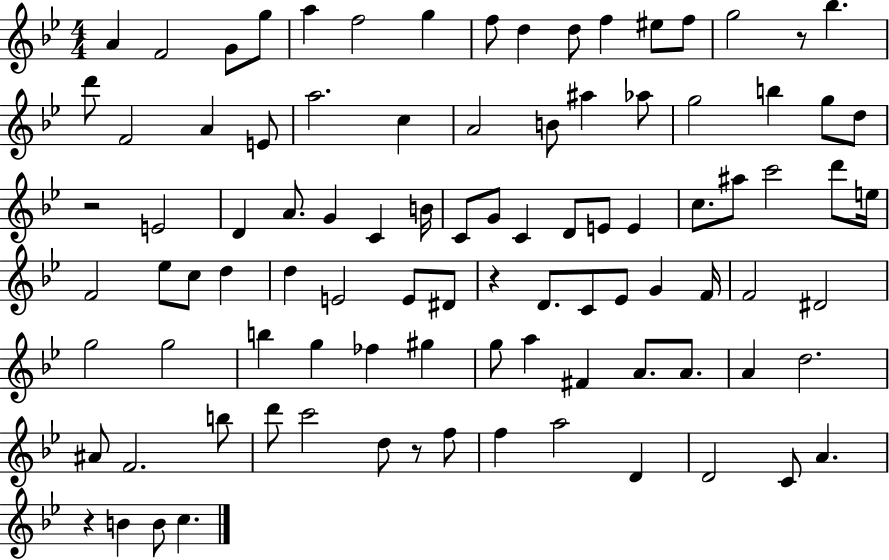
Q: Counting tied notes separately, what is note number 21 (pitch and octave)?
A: C5